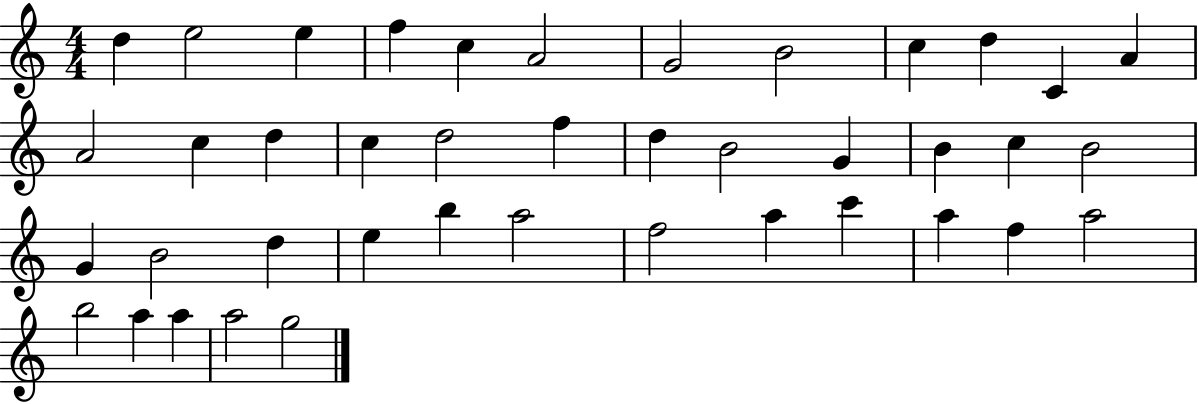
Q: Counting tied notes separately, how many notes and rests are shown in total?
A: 41